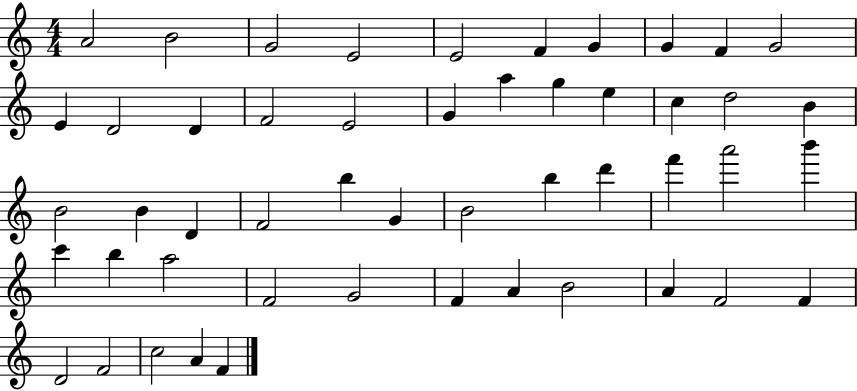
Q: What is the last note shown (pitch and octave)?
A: F4